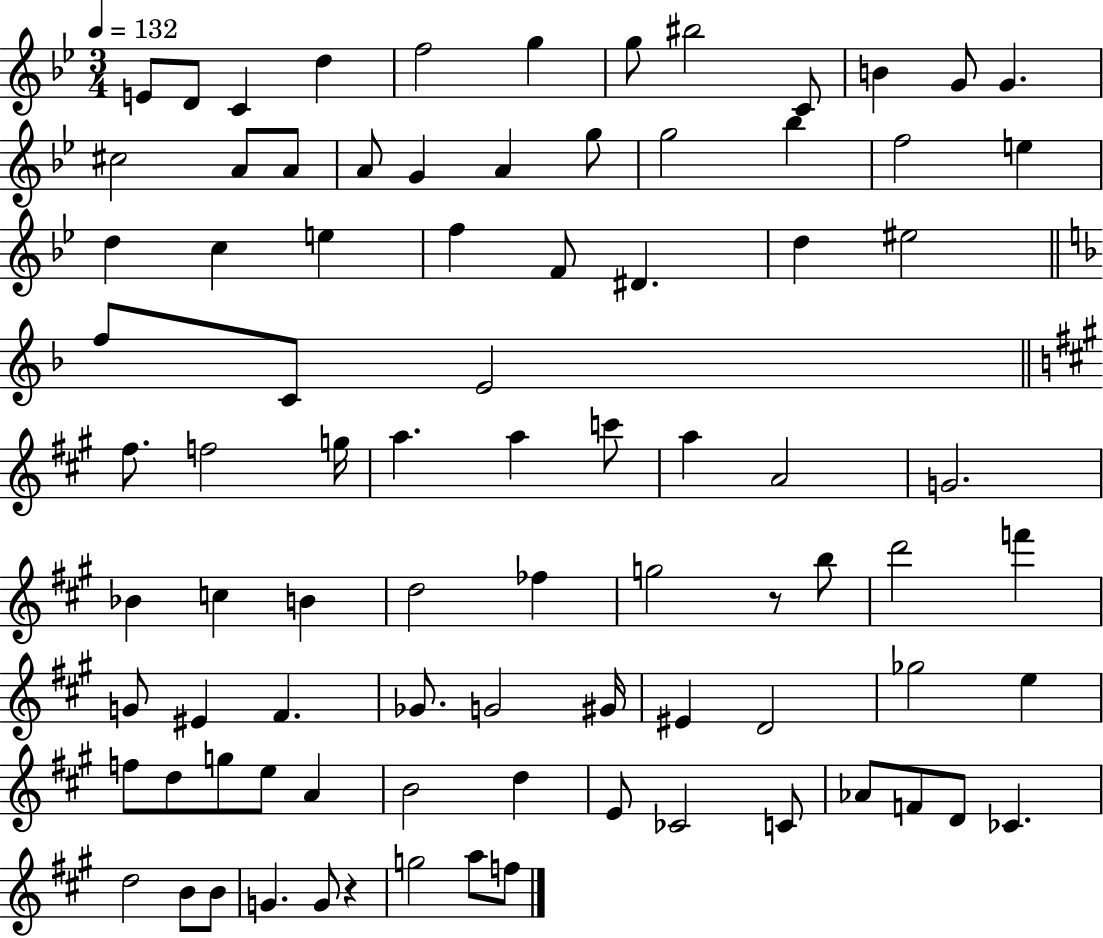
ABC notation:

X:1
T:
M:3/4
L:1/8
Q:1/4=132
K:Bb
=E D C2 d2 | f4 g2 | g ^b4 C | =B2 G G3 |
^c4 A A | A G2 A2 g | g4 b2 | f4 =e2 |
d2 c2 =e2 | f2 F ^D3 | d2 ^e4 ||
K:F
f C E4 ||
K:A
f3/2 =f4 =g/2 | a3 a2 =c' | a2 A4 | =G6 |
_B2 =c2 =B2 | d4 _f2 | =g4 z b | d'4 =f'2 |
=G ^E2 F3 | _G3/2 =G4 ^G/2 | ^E2 D4 | _g4 e2 |
=f d =g e A2 | B4 d2 | E _C4 =C | _A =F D _C3 |
d4 B B | =G3 =G z2 | =g4 a =f |]